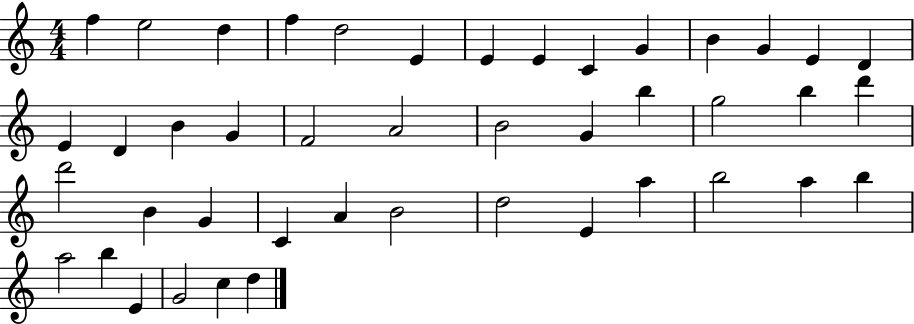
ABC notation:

X:1
T:
M:4/4
L:1/8
K:C
f2 e4 d2 | f2 d4 E2 | E2 E2 C2 G2 | B2 G2 E2 D2 |
E2 D2 B2 G2 | F4 A4 | B4 G2 b2 | g4 b2 d'2 |
d'4 B2 G2 | C2 A2 B4 | d4 E2 a2 | b4 a2 b2 |
a4 b2 E2 | G4 c2 d2 |]